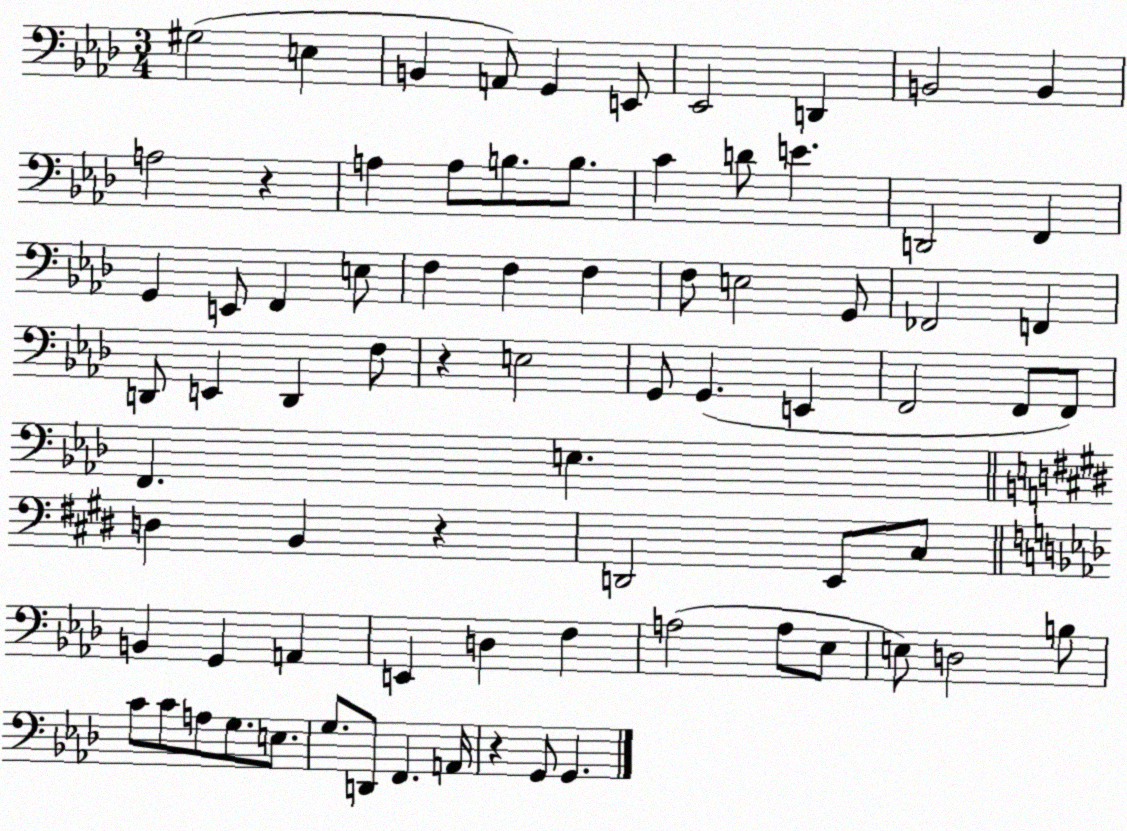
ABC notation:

X:1
T:
M:3/4
L:1/8
K:Ab clef=bass
(^G,4 =E,2 | =B,,2 =A,,) G,,2 =E,, | E,,4 =D,,2 | =B,,4 =B,,2 |
=A,4 z2 | =A,2 =A, =B,3/2 =B,3/2 | C2 =D =E3 | =D,,4 F,,2 |
G,,2 =E,, F,,2 =E, | F,2 F,2 F,2 | F, =E,4 G,, | _F,,4 =F,,2 |
=D,, =E,,2 =D,,2 F, | z2 =E,4 | G,, (G,,3 =E,,2 | F,,4 F,, F,,) |
F,,3 =E,3 ||
K:E clef=bass
=D,2 B,,2 z2 | =D,,4 E,, C, ||
K:Ab clef=bass
=B,,2 G,,2 =A,,2 | =E,,2 =D,2 F,2 | (=A,4 =A, E, | =E,) =D,4 =B, |
C C =A, G,3/2 =E,3/2 | G,3/2 =D,, F,,3 =A,,/2 | z2 G,, G,,3 |]